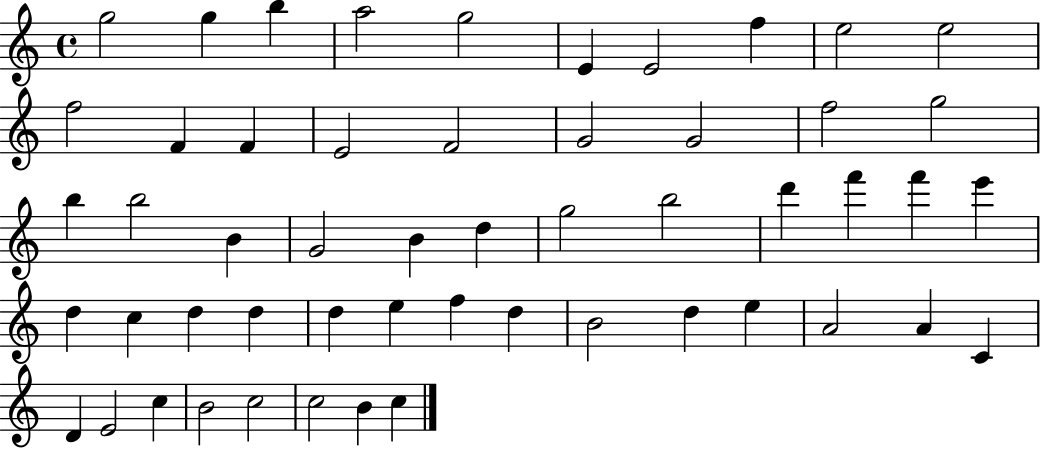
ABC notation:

X:1
T:
M:C
L:1/8
K:C
g4 g2 b2 | a4 g4 | E2 E4 f2 | e4 e4 |
f4 F2 F2 | E4 F4 | G4 G4 | f4 g4 |
b2 b4 B2 | G4 B2 d2 | g4 b4 | d'2 f'2 f'2 e'2 |
d2 c2 d2 d2 | d2 e2 f2 d2 | B4 d2 e2 | A4 A2 C2 |
D2 E4 c2 | B4 c4 | c4 B2 c2 |]